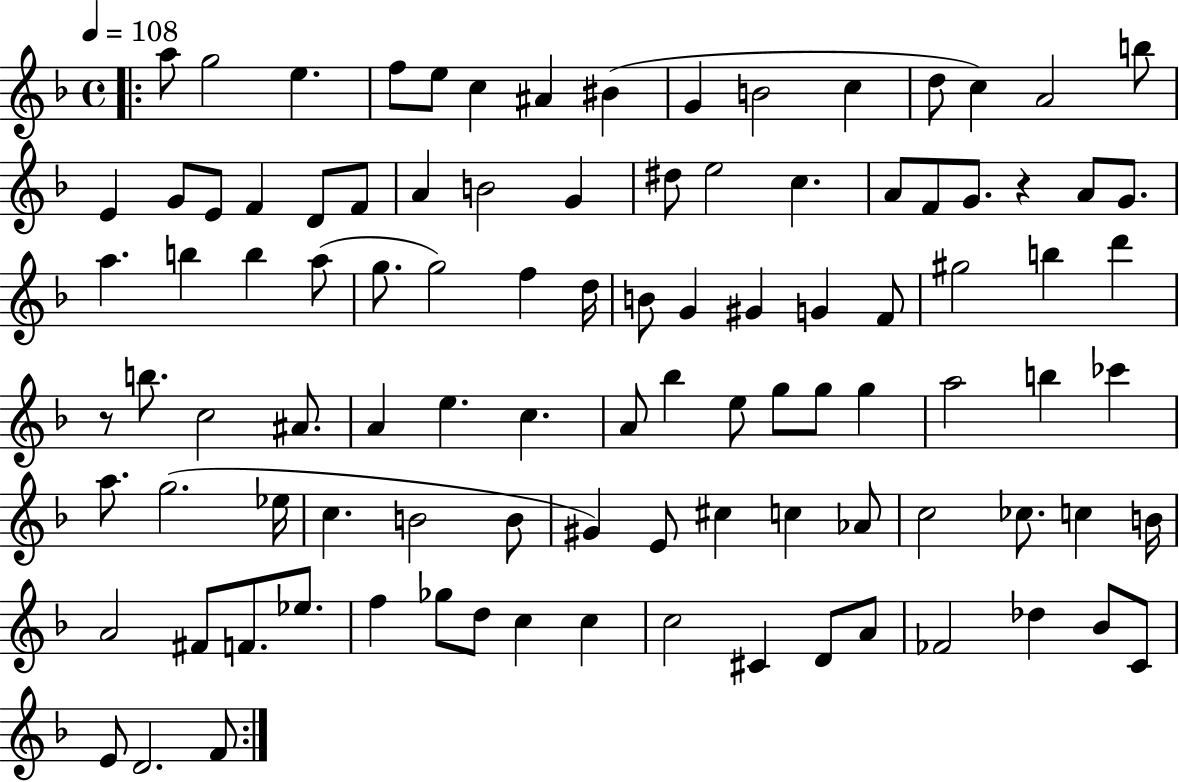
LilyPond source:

{
  \clef treble
  \time 4/4
  \defaultTimeSignature
  \key f \major
  \tempo 4 = 108
  \repeat volta 2 { \bar ".|:" a''8 g''2 e''4. | f''8 e''8 c''4 ais'4 bis'4( | g'4 b'2 c''4 | d''8 c''4) a'2 b''8 | \break e'4 g'8 e'8 f'4 d'8 f'8 | a'4 b'2 g'4 | dis''8 e''2 c''4. | a'8 f'8 g'8. r4 a'8 g'8. | \break a''4. b''4 b''4 a''8( | g''8. g''2) f''4 d''16 | b'8 g'4 gis'4 g'4 f'8 | gis''2 b''4 d'''4 | \break r8 b''8. c''2 ais'8. | a'4 e''4. c''4. | a'8 bes''4 e''8 g''8 g''8 g''4 | a''2 b''4 ces'''4 | \break a''8. g''2.( ees''16 | c''4. b'2 b'8 | gis'4) e'8 cis''4 c''4 aes'8 | c''2 ces''8. c''4 b'16 | \break a'2 fis'8 f'8. ees''8. | f''4 ges''8 d''8 c''4 c''4 | c''2 cis'4 d'8 a'8 | fes'2 des''4 bes'8 c'8 | \break e'8 d'2. f'8 | }
}